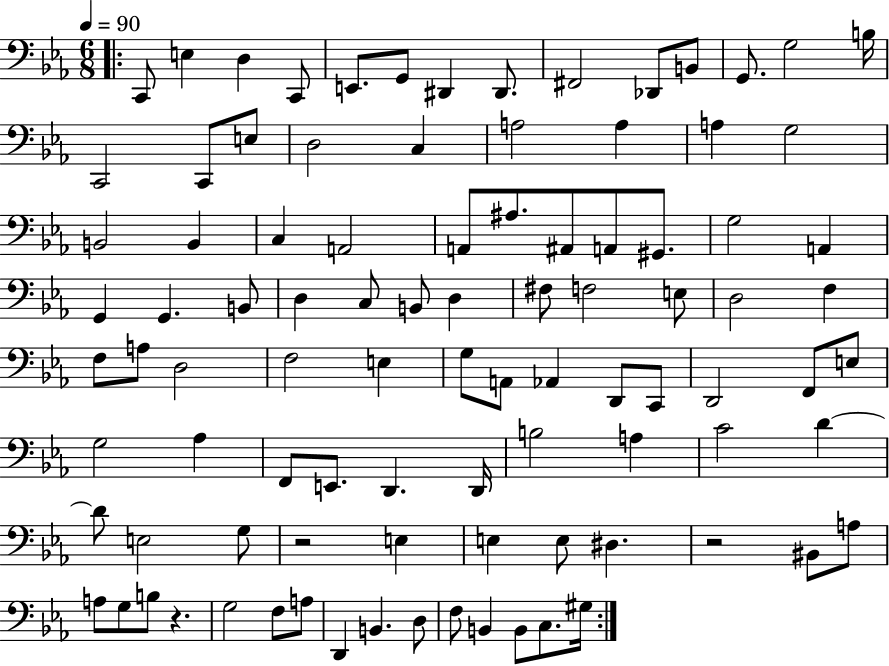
X:1
T:
M:6/8
L:1/8
Q:1/4=90
K:Eb clef=bass
|: C,, =E,2 D,2 C,, | =E,,3/2 G,, ^D,,2 ^D,,3/2 | ^F,,4 _D,, =B,, | G,,3/2 G,4 =B,/2 |
C,,4 C,, =E, | D,4 C,2 | =A,4 =A,2 | =A,2 G,4 |
=B,,4 =B,,2 | C,2 =A,,4 | =A,, ^A,3/2 ^A,, =A,, ^G,,3/2 | G,4 =A,,2 |
G,,2 G,,3 =B,, | D,2 C, =B,, D,2 | ^F, =F,4 =E, | D,4 F,2 |
F, =A, D,4 | F,4 =E,2 | G, =A,, _A,,2 D,, C,, | D,,4 F,, =E, |
G,4 A,2 | F,, =E,,3/2 D,,3 D,,/2 | =B,4 =A,2 | C4 D2- |
D =E,4 G, | z4 =E,2 | =E,2 =E, ^D,3 | z4 ^B,, =A, |
=A, G, =B, z3 | G,4 F, =A, | D,,2 =B,,3 D, | F, =B,,2 =B,, C,3/2 ^G,/2 :|